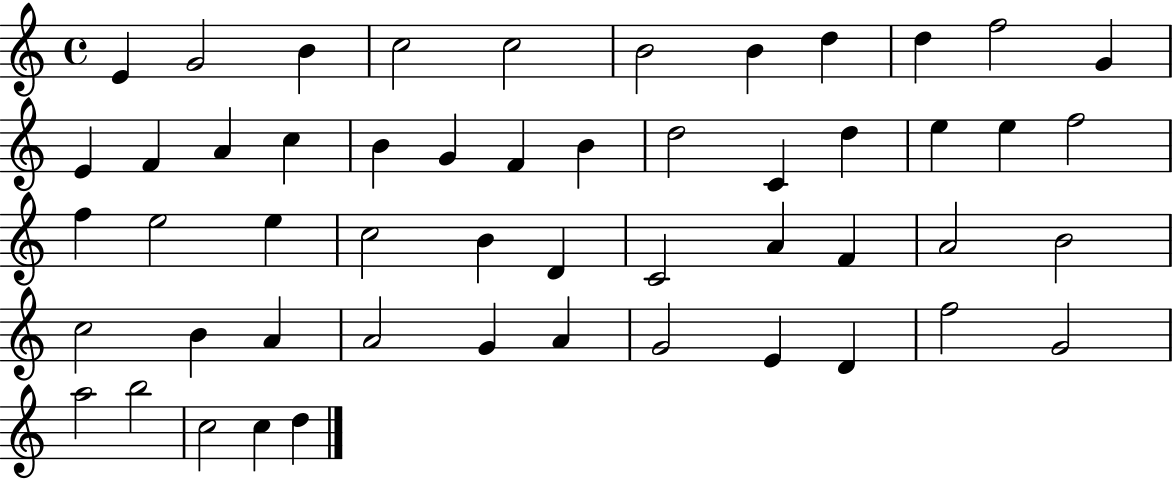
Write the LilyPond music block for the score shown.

{
  \clef treble
  \time 4/4
  \defaultTimeSignature
  \key c \major
  e'4 g'2 b'4 | c''2 c''2 | b'2 b'4 d''4 | d''4 f''2 g'4 | \break e'4 f'4 a'4 c''4 | b'4 g'4 f'4 b'4 | d''2 c'4 d''4 | e''4 e''4 f''2 | \break f''4 e''2 e''4 | c''2 b'4 d'4 | c'2 a'4 f'4 | a'2 b'2 | \break c''2 b'4 a'4 | a'2 g'4 a'4 | g'2 e'4 d'4 | f''2 g'2 | \break a''2 b''2 | c''2 c''4 d''4 | \bar "|."
}